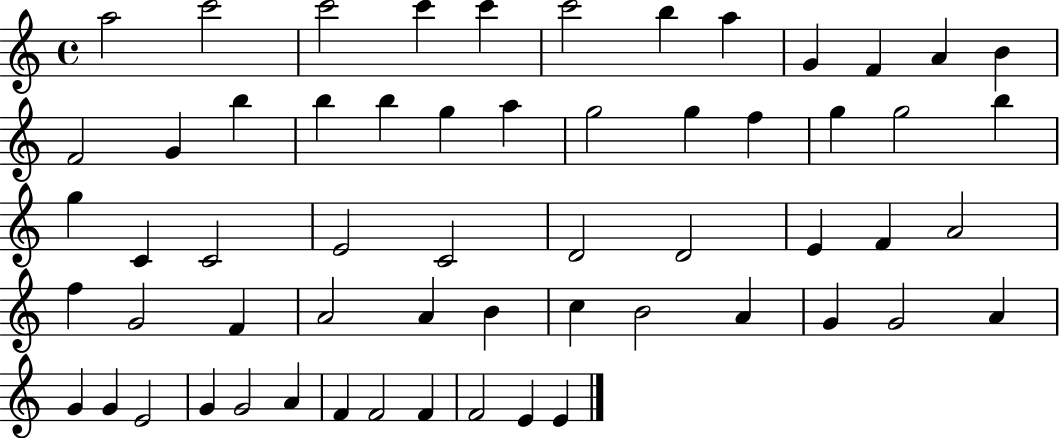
{
  \clef treble
  \time 4/4
  \defaultTimeSignature
  \key c \major
  a''2 c'''2 | c'''2 c'''4 c'''4 | c'''2 b''4 a''4 | g'4 f'4 a'4 b'4 | \break f'2 g'4 b''4 | b''4 b''4 g''4 a''4 | g''2 g''4 f''4 | g''4 g''2 b''4 | \break g''4 c'4 c'2 | e'2 c'2 | d'2 d'2 | e'4 f'4 a'2 | \break f''4 g'2 f'4 | a'2 a'4 b'4 | c''4 b'2 a'4 | g'4 g'2 a'4 | \break g'4 g'4 e'2 | g'4 g'2 a'4 | f'4 f'2 f'4 | f'2 e'4 e'4 | \break \bar "|."
}